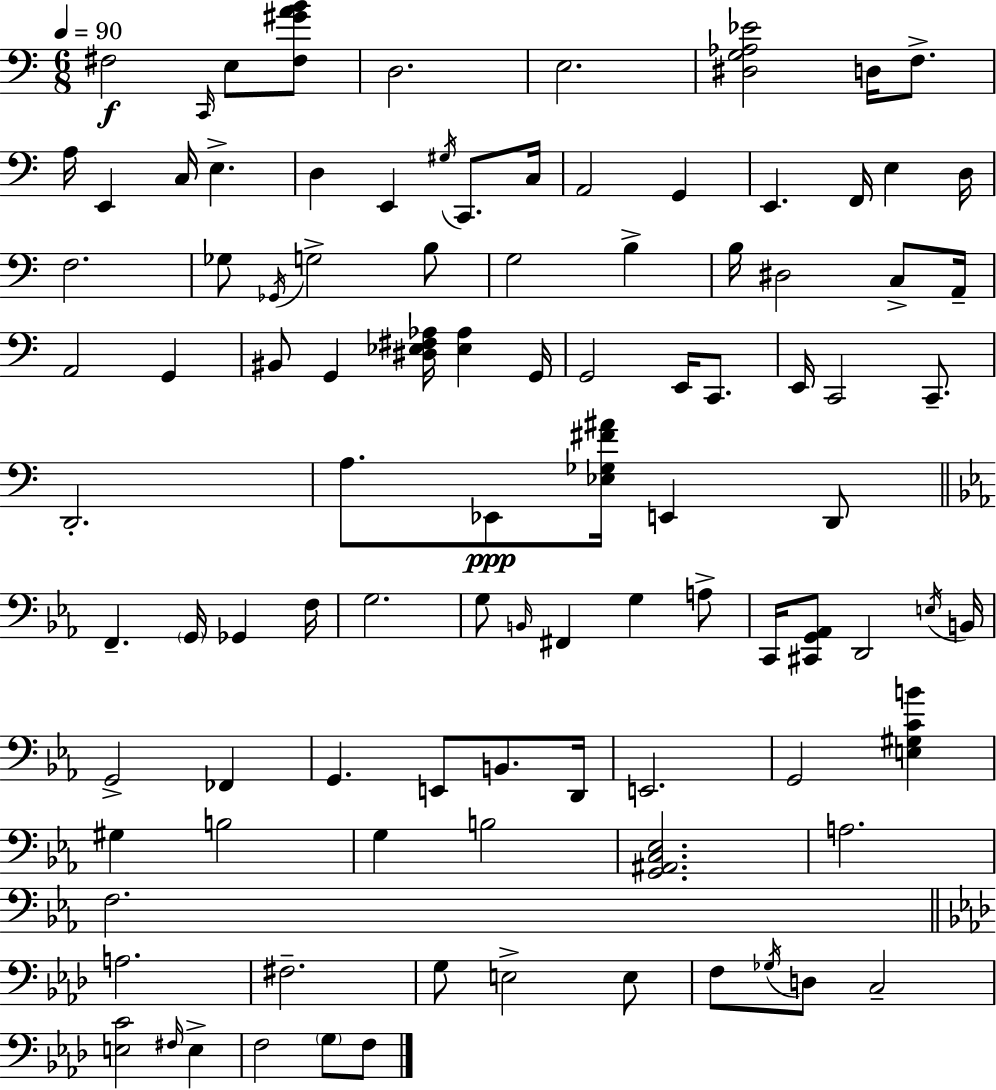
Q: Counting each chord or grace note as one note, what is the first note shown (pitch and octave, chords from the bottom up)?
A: F#3